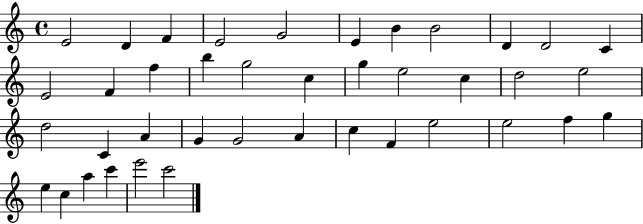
E4/h D4/q F4/q E4/h G4/h E4/q B4/q B4/h D4/q D4/h C4/q E4/h F4/q F5/q B5/q G5/h C5/q G5/q E5/h C5/q D5/h E5/h D5/h C4/q A4/q G4/q G4/h A4/q C5/q F4/q E5/h E5/h F5/q G5/q E5/q C5/q A5/q C6/q E6/h C6/h